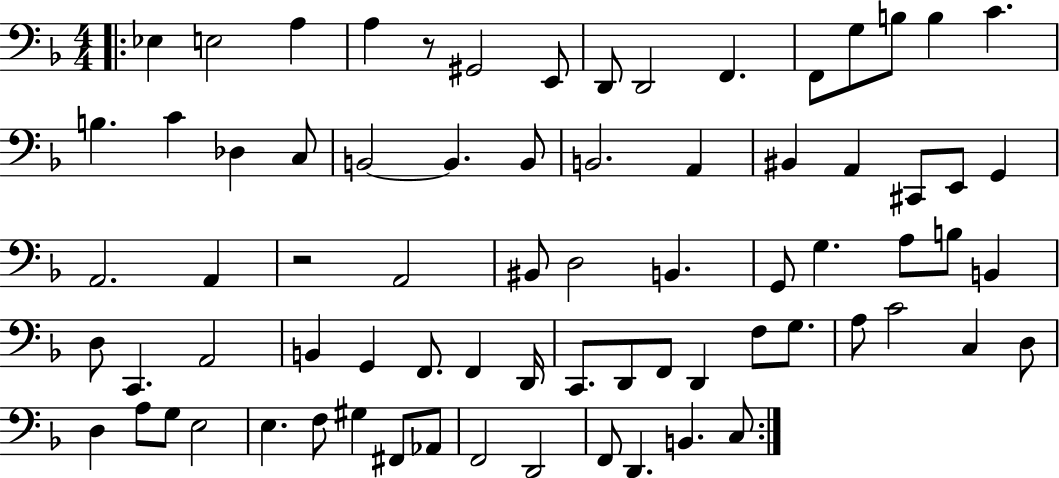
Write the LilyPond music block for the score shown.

{
  \clef bass
  \numericTimeSignature
  \time 4/4
  \key f \major
  \repeat volta 2 { \bar ".|:" ees4 e2 a4 | a4 r8 gis,2 e,8 | d,8 d,2 f,4. | f,8 g8 b8 b4 c'4. | \break b4. c'4 des4 c8 | b,2~ b,4. b,8 | b,2. a,4 | bis,4 a,4 cis,8 e,8 g,4 | \break a,2. a,4 | r2 a,2 | bis,8 d2 b,4. | g,8 g4. a8 b8 b,4 | \break d8 c,4. a,2 | b,4 g,4 f,8. f,4 d,16 | c,8. d,8 f,8 d,4 f8 g8. | a8 c'2 c4 d8 | \break d4 a8 g8 e2 | e4. f8 gis4 fis,8 aes,8 | f,2 d,2 | f,8 d,4. b,4. c8 | \break }
}